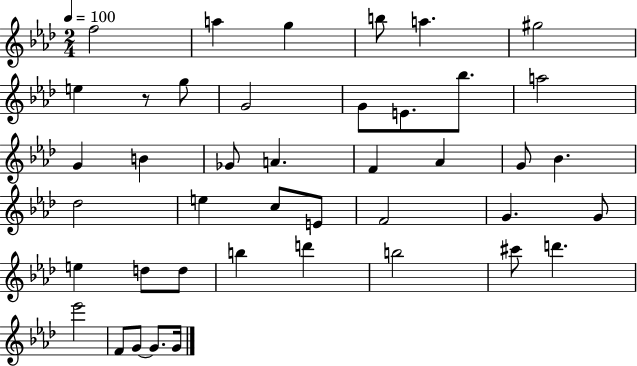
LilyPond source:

{
  \clef treble
  \numericTimeSignature
  \time 2/4
  \key aes \major
  \tempo 4 = 100
  f''2 | a''4 g''4 | b''8 a''4. | gis''2 | \break e''4 r8 g''8 | g'2 | g'8 e'8. bes''8. | a''2 | \break g'4 b'4 | ges'8 a'4. | f'4 aes'4 | g'8 bes'4. | \break des''2 | e''4 c''8 e'8 | f'2 | g'4. g'8 | \break e''4 d''8 d''8 | b''4 d'''4 | b''2 | cis'''8 d'''4. | \break ees'''2 | f'8 g'8~ g'8. g'16 | \bar "|."
}